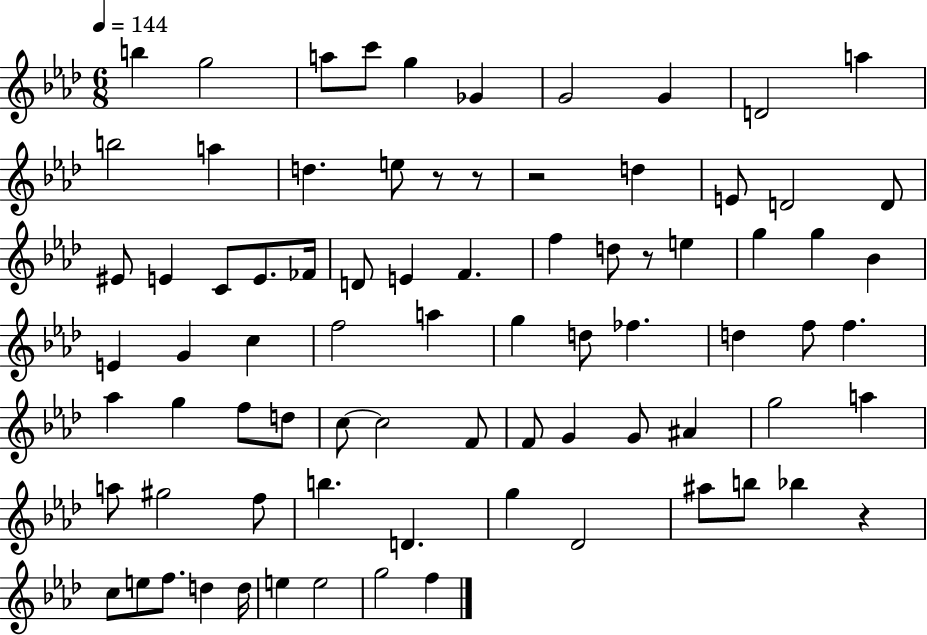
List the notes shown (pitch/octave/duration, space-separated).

B5/q G5/h A5/e C6/e G5/q Gb4/q G4/h G4/q D4/h A5/q B5/h A5/q D5/q. E5/e R/e R/e R/h D5/q E4/e D4/h D4/e E#4/e E4/q C4/e E4/e. Fb4/s D4/e E4/q F4/q. F5/q D5/e R/e E5/q G5/q G5/q Bb4/q E4/q G4/q C5/q F5/h A5/q G5/q D5/e Fb5/q. D5/q F5/e F5/q. Ab5/q G5/q F5/e D5/e C5/e C5/h F4/e F4/e G4/q G4/e A#4/q G5/h A5/q A5/e G#5/h F5/e B5/q. D4/q. G5/q Db4/h A#5/e B5/e Bb5/q R/q C5/e E5/e F5/e. D5/q D5/s E5/q E5/h G5/h F5/q